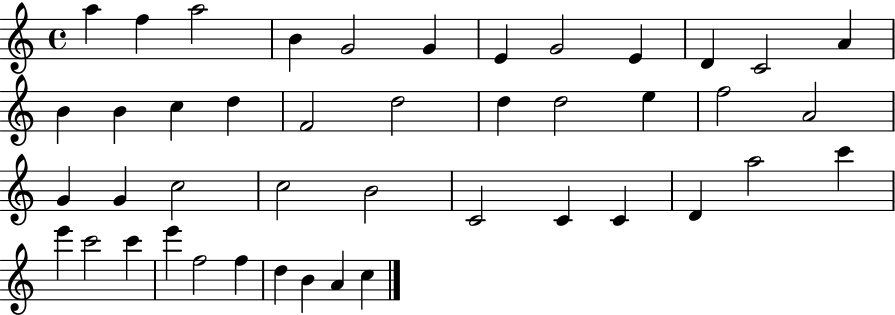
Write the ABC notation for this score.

X:1
T:
M:C
L:1/8
K:C
a2 f2 a4 | B2 G4 G2 | E2 G4 E2 | D2 C4 A2 |
B2 B2 c2 d2 | F4 d4 | d2 d4 e2 | f4 A4 |
G2 G2 c4 | c4 B4 | C4 C2 C2 | D2 a4 c'2 |
e'2 c'4 c'2 | e'2 f4 f2 | d2 B2 A2 c2 |]